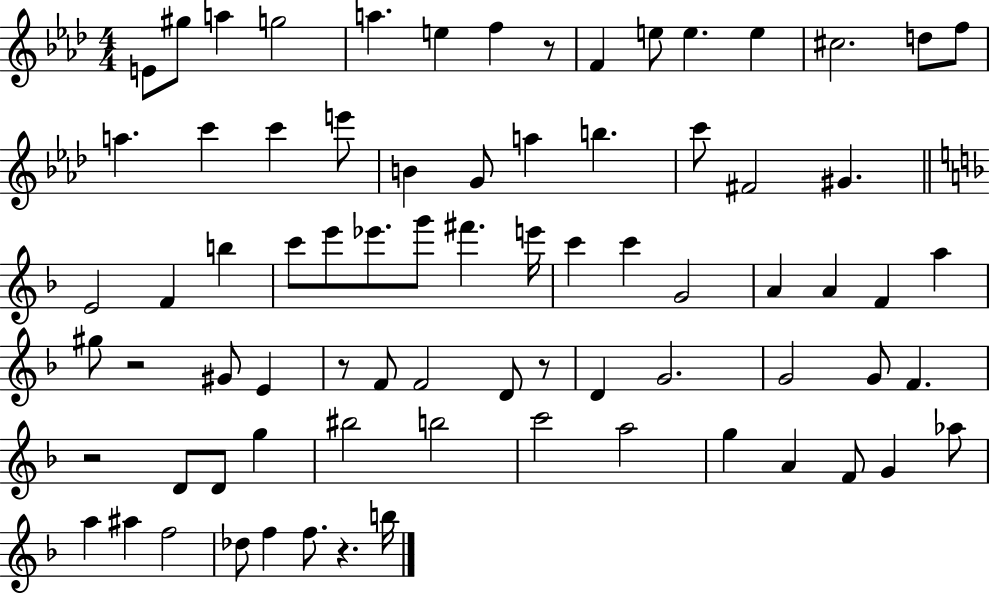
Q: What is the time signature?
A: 4/4